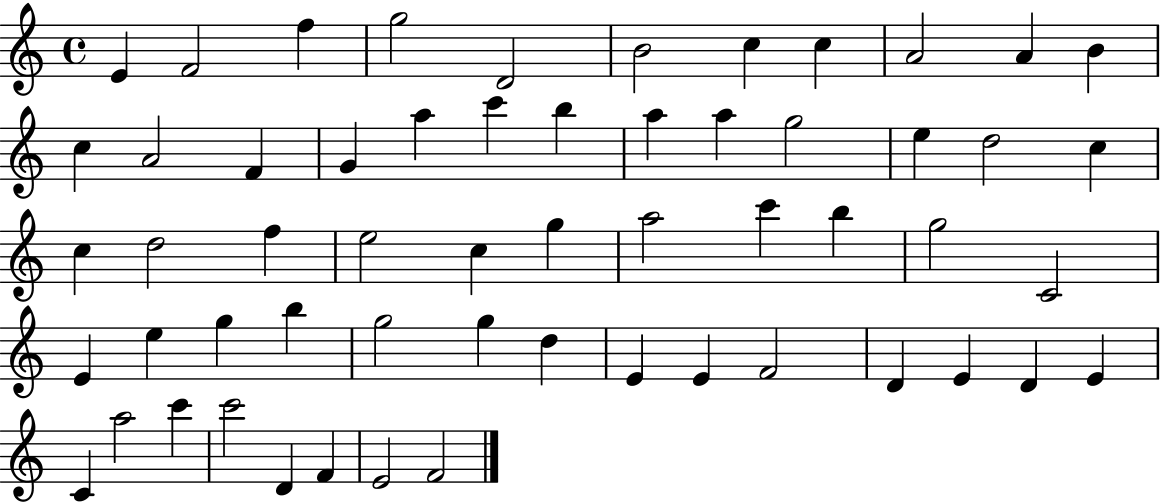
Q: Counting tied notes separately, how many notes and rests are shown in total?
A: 57